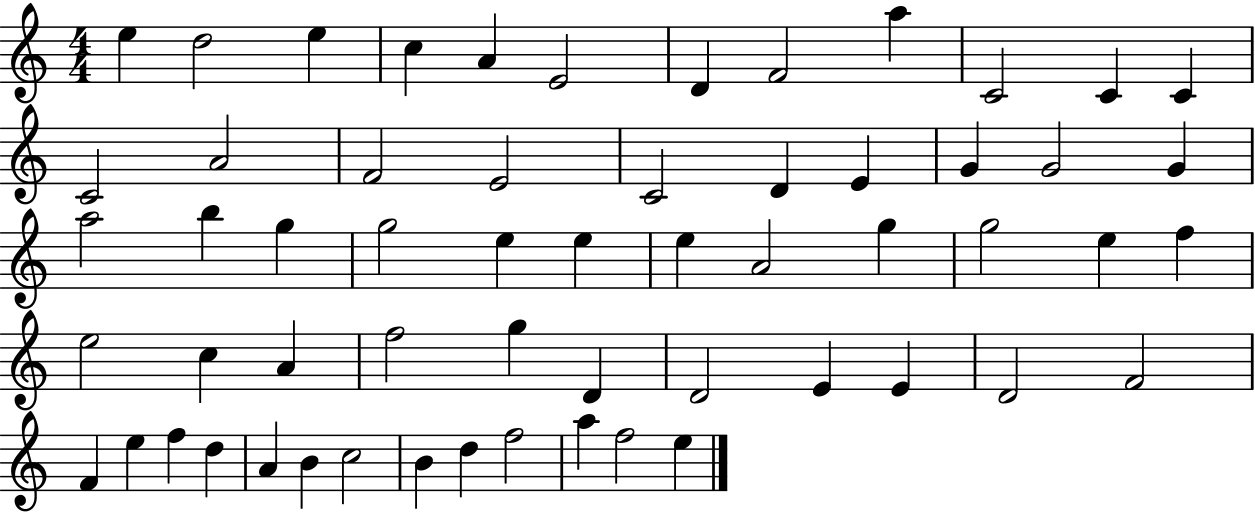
{
  \clef treble
  \numericTimeSignature
  \time 4/4
  \key c \major
  e''4 d''2 e''4 | c''4 a'4 e'2 | d'4 f'2 a''4 | c'2 c'4 c'4 | \break c'2 a'2 | f'2 e'2 | c'2 d'4 e'4 | g'4 g'2 g'4 | \break a''2 b''4 g''4 | g''2 e''4 e''4 | e''4 a'2 g''4 | g''2 e''4 f''4 | \break e''2 c''4 a'4 | f''2 g''4 d'4 | d'2 e'4 e'4 | d'2 f'2 | \break f'4 e''4 f''4 d''4 | a'4 b'4 c''2 | b'4 d''4 f''2 | a''4 f''2 e''4 | \break \bar "|."
}